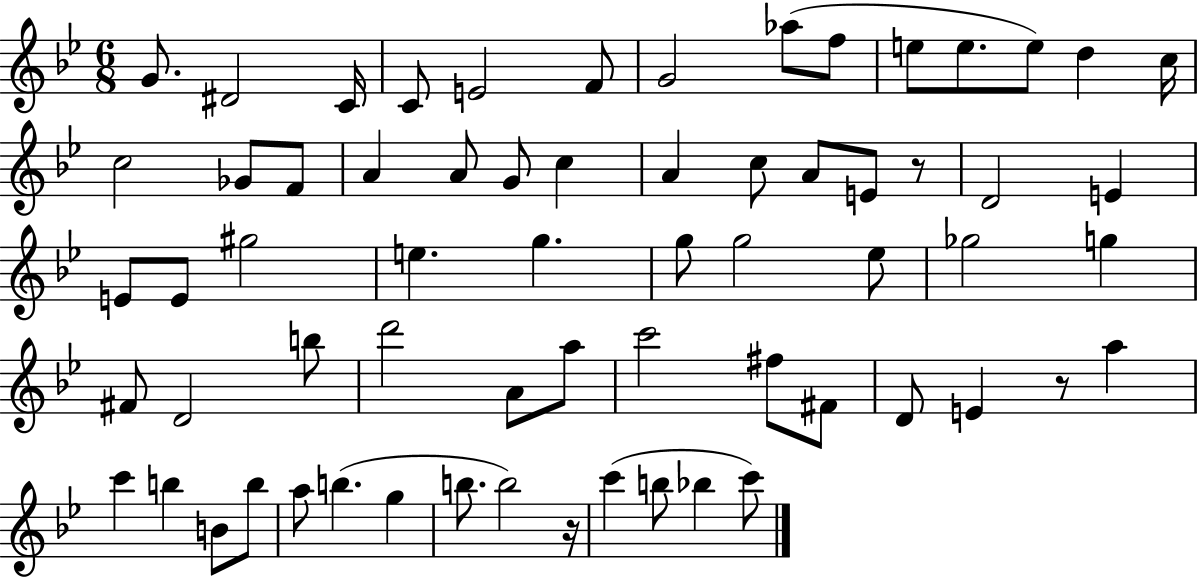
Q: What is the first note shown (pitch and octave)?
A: G4